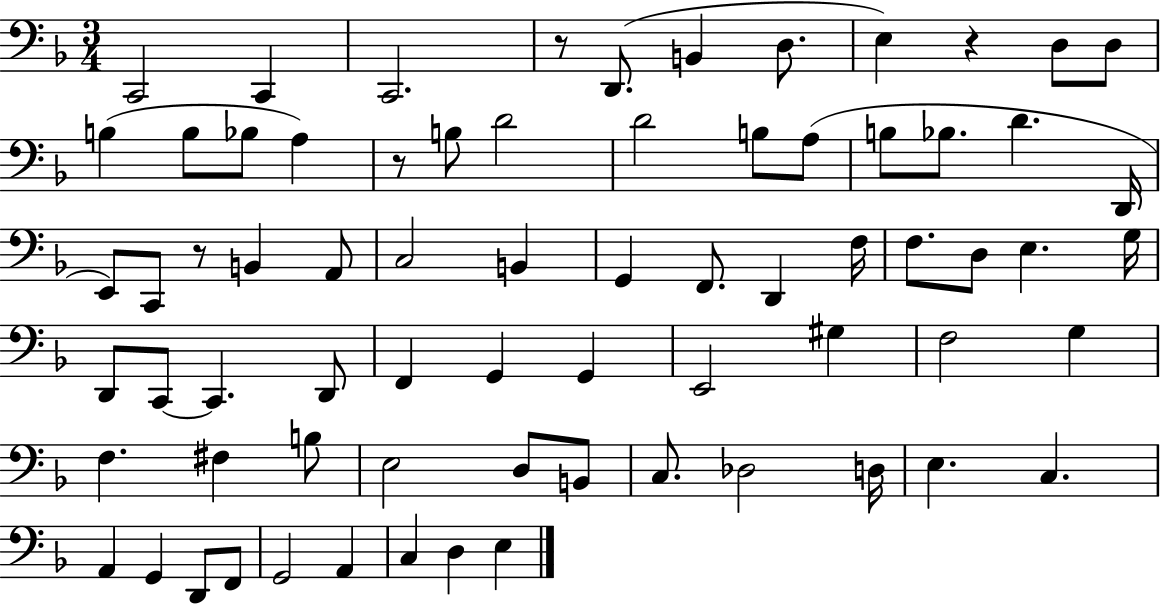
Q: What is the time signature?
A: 3/4